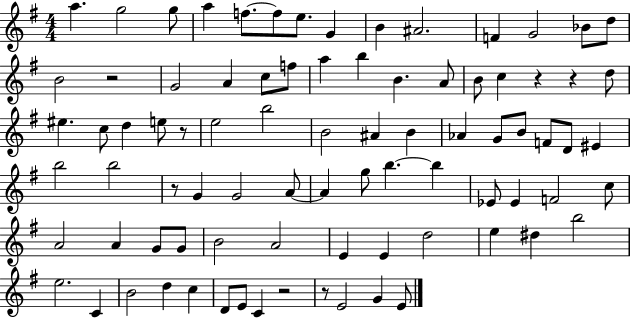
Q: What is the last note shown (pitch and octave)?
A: E4